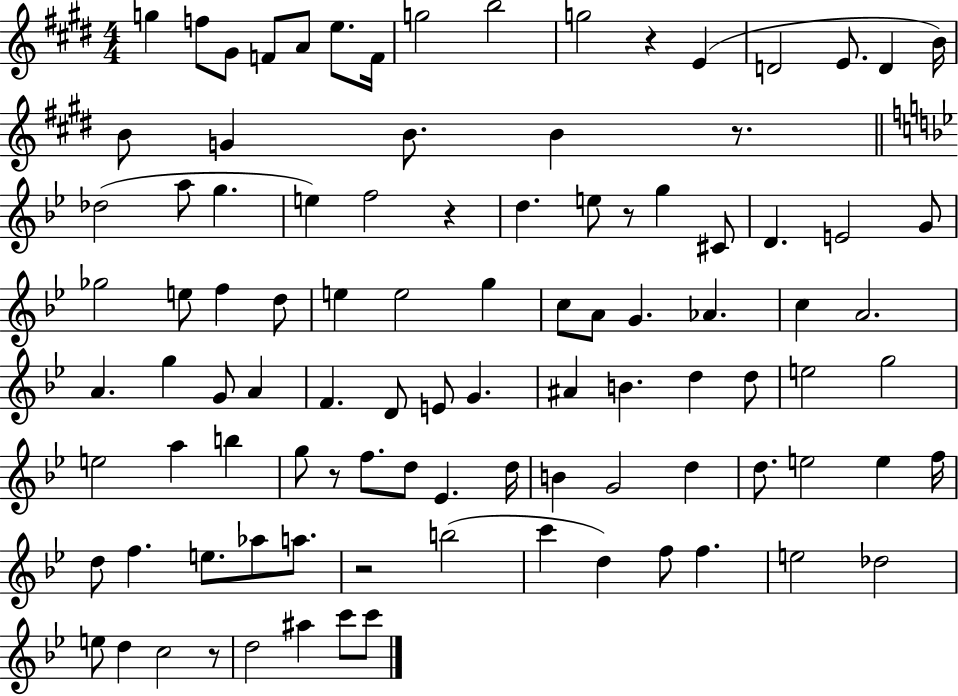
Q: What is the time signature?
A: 4/4